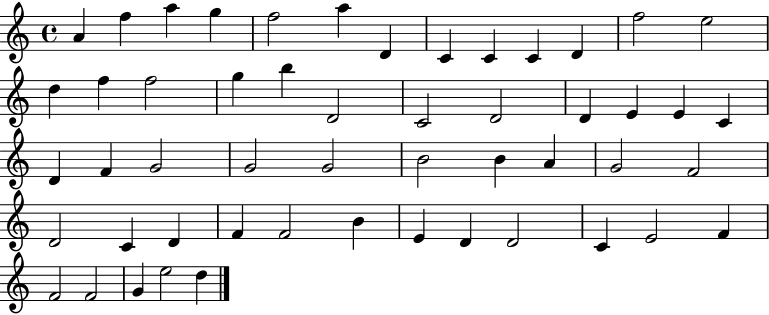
X:1
T:
M:C
L:1/8
K:C
A2 f2 a2 g2 | f4 a2 D2 | C2 C2 C2 D2 | f4 e4 |
d2 f2 f4 | g2 b2 D4 | C4 D4 | D2 E2 E2 C2 |
D2 F2 G4 | G4 G4 | B4 B2 A2 | G4 F4 |
D4 C2 D2 | F2 F4 B2 | E2 D2 D4 | C2 E4 F2 |
F4 F4 | G2 e4 d2 |]